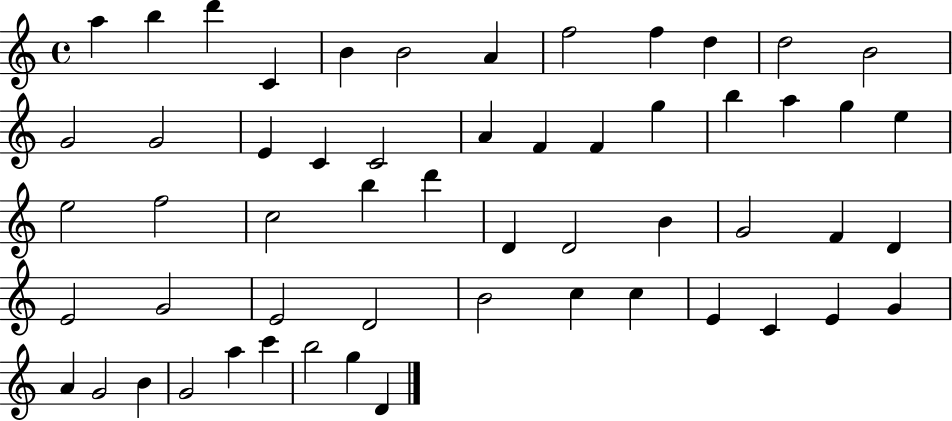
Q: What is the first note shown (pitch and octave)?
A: A5